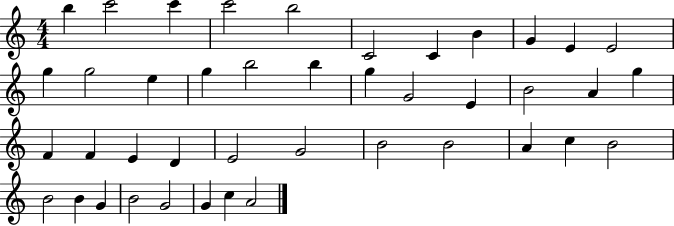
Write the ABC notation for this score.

X:1
T:
M:4/4
L:1/8
K:C
b2 c'4 c'2 | c'4 b4 | C4 C2 B2 | G2 E2 E4 |
g2 g4 e2 | g2 b4 b2 | g2 G4 E2 | B4 A2 g2 |
F2 F2 E2 D2 | E4 G4 | B4 B4 | A2 c2 B4 |
B4 B2 G2 | B4 G4 | G2 c2 A4 |]